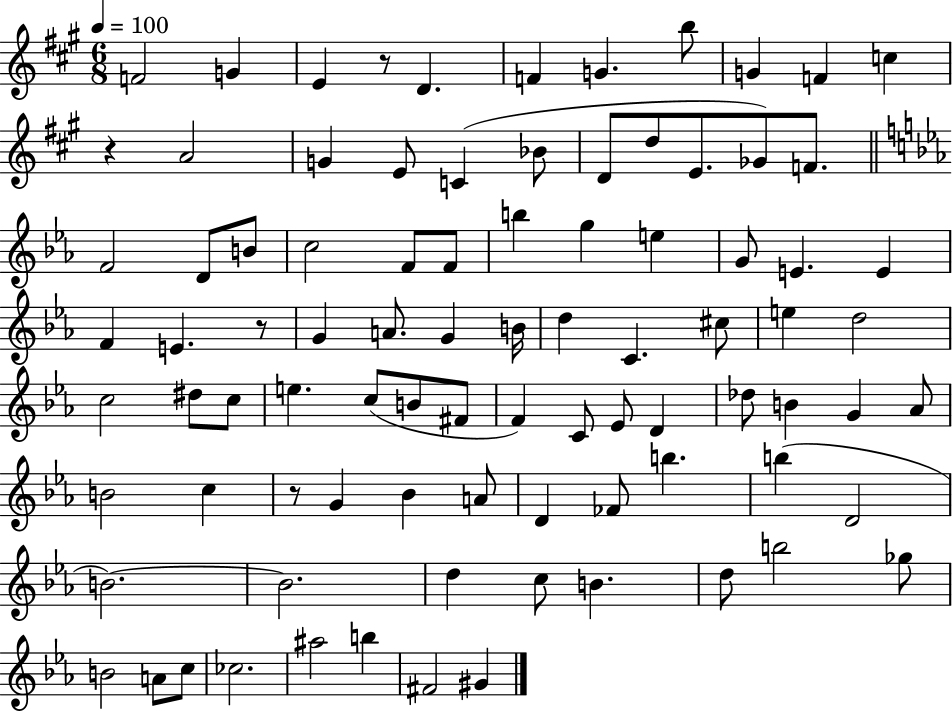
X:1
T:
M:6/8
L:1/8
Q:1/4=100
K:A
=F4 =G2 | E2 z D3 | =F2 =G3 b | =G2 =F2 =c2 |
z2 A4 | =G2 E (=C2 _B | D d E3/2 _G) =F3/2 ||
K:Eb
F4 D =B | c4 F F | =b2 g2 =e2 | G =E3 =E2 |
F2 =E3 z | G2 =A3/2 G2 =B/2 | d2 C3 ^c | =e2 d4 |
c4 ^d c | =e3 (c =B ^F | F2) C E D2 | _d =B2 G2 A |
=B4 c2 | z G2 B2 =A | D2 _F =b3 | (=b2 D4 |
=B6-) | =B6 | d2 c =B3 | d =b4 _g |
=B4 =A c | _c6 | ^a4 =b2 | ^F4 ^G2 |]